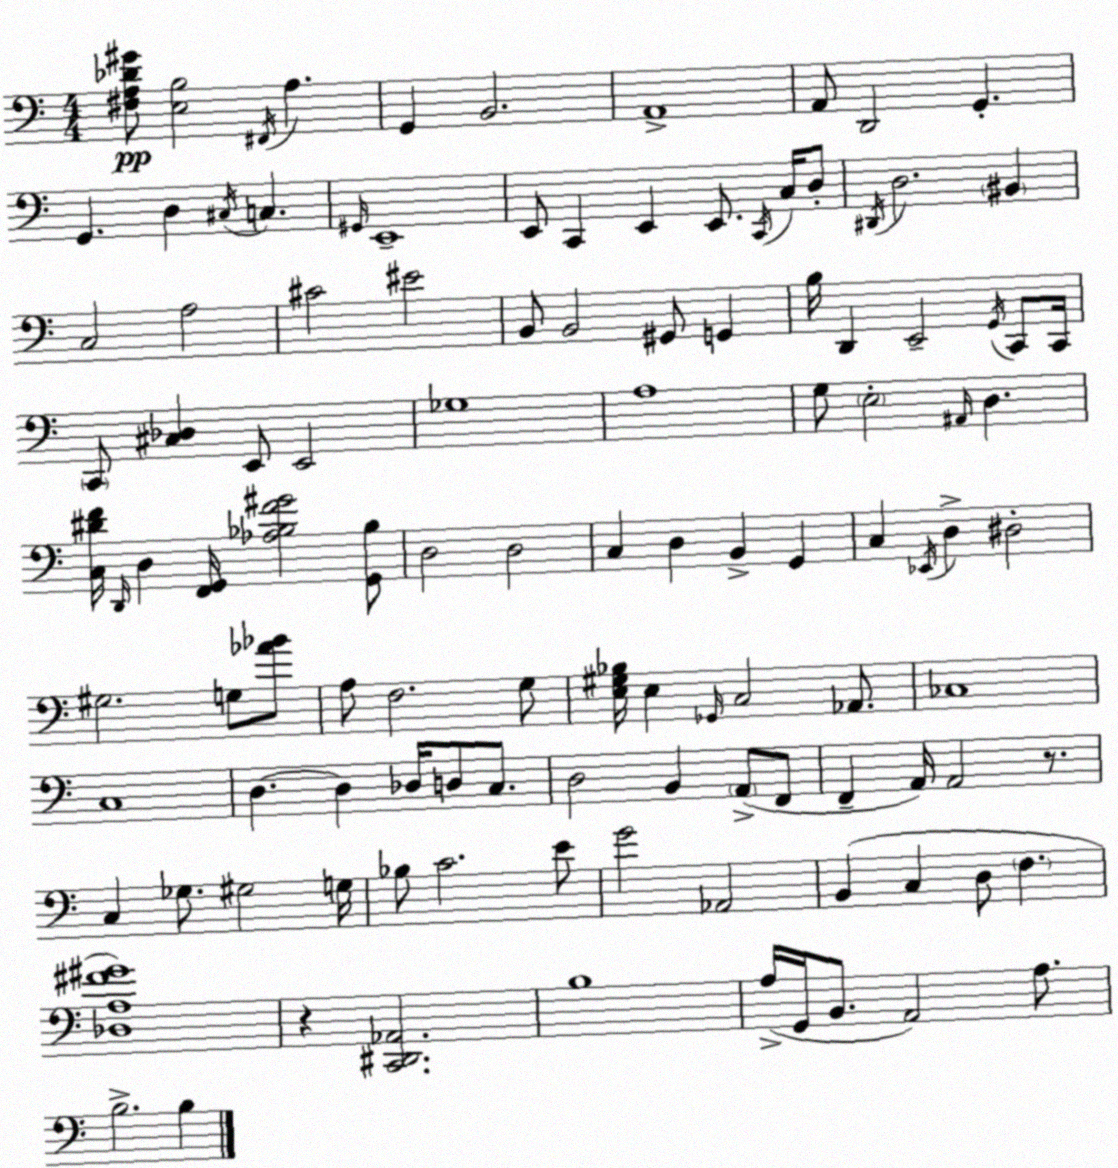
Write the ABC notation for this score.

X:1
T:
M:4/4
L:1/8
K:C clef=bass
!pp![^F,A,_D^G] [E,B,]4 {/^F,,/2} A,3 | G,,2 B,,6 | !accent!A,,8 | A,, D,,4 .G,,3 |
G,,3 D,2 {/^C,/2} =C,3 | {^G,,/2} !tenuto!E,,8 | E,, C,,2 E,,2 E,,3/2 {/C,,/2} C,/2 .D, | {/^D,,/2} =D,6 ^B,,2 |
C,4 A,4 | ^C4 ^E4 | B,, B,,4 ^G,, =G,,2 | B,/2 D,,2 !tenuto!E,,4 {/G,,/2} C,, C,,/2 |
C,, [^C,_D,]2 E,, E,,4 | _G,8 | A,8 | G, .E,4 {^A,,/2} D,3 |
[C,^DF]/2 {=D,,/2} =D,2 [F,,G,,]/2 [_A,_B,F^G]4 [=G,,_B,] | D,4 D,4 | C,2 D,2 !accent!B,,2 G,,2 | C,2 {/_E,,/2} !accent!D,2 .^D,4 |
^G,6 =G, [_A_B] | A, F,6 G, | [E,^G,_B,]/2 E,2 {_G,,/2} C,4 _A,,3/2 | _C,8 |
C,8 | D,3- D,2 _D,/2 =D, C,3/2 | D,4 B,,2 (!accent!A,, F,, | !tenuto!F,,2 A,,/2) A,,4 z3/2 |
C,2 _G,3/2 ^G,4 =G,/2 | _B, C6 E | G4 _A,,4 | (B,,2 C,2 D, F,3 |
[_D,A,^F^G]8) | z2 [C,,^D,,_A,,]6 | B,8 | (!accent!A,/2 G,,/2 B,,3/2 A,,4) A,3/2 |
!accent!B,6 B,2 |]